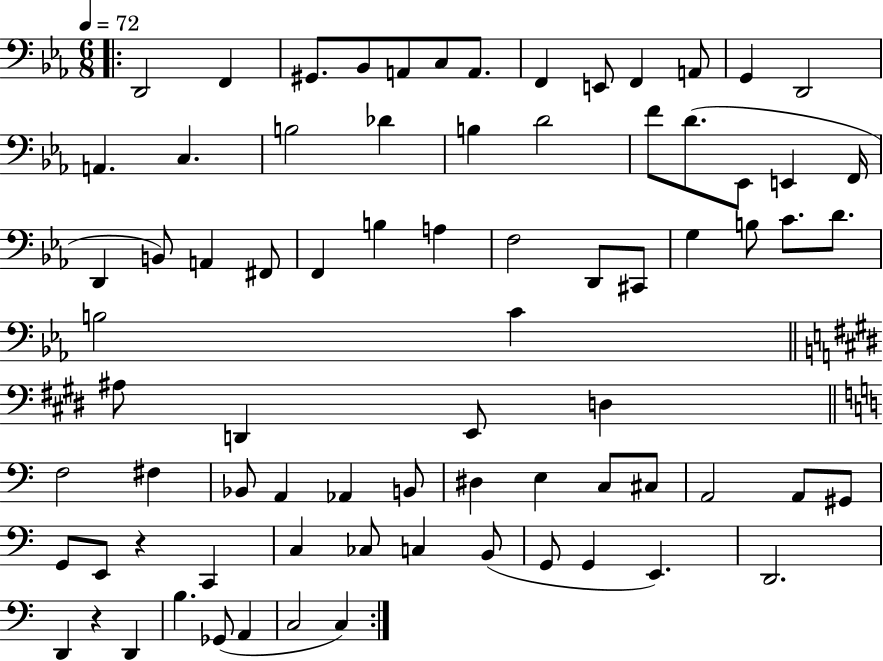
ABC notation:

X:1
T:
M:6/8
L:1/8
Q:1/4=72
K:Eb clef=bass
|: D,,4 F,,2 | ^G,,3/2 B,, =A,, C, =A,,3/2 | F,,2 =E,, F,,2 =A,, | G,,2 D,,4 |
=A,,3 C,3 | =B,4 _D2 | =B,2 D4 | F (D3/2 E,, =E,,2 F,,/2 |
D,,2 =B,,) =A,,2 ^F,, | F,,2 =B,2 =A,2 | F,4 D,, ^C,, | G,2 =B, C3/2 D3/2 |
=B,4 C2 ||
K:E clef=bass
^A, =D,,2 E,, =D,2 ||
K:C clef=bass
F,4 ^F,2 | _B,, A,,2 _A,,2 =B,, | ^D,2 E,2 C, ^C, | A,,4 A,, ^G,, |
G,, E,, z2 C,,2 | C,2 _C, =C,2 (B,, | G,, G,,2 E,,3) | D,,6 |
D,,2 z2 D,,2 | B,3 (_G,, A,,2 | C,4 C,2) :|